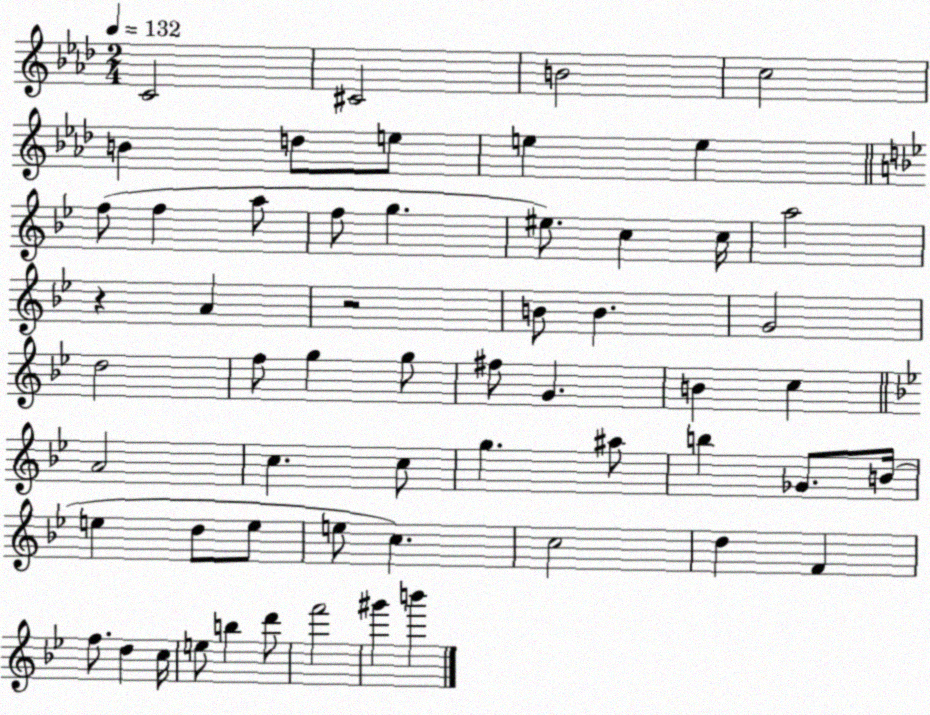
X:1
T:
M:2/4
L:1/8
Q:1/4=132
K:Ab
C4 | ^C4 | =B4 | c4 |
=B2 =d =e | =e2 =e2 ||
K:Bb
(f f2 a | f g3 | ^e3/2) c2 c/2 | a4 |
z2 A2 | z4 | =B =B3 | G4 |
d4 | f g2 g | ^f G3 | =B2 c2 ||
K:Bb
A4 | c3 c | g3 ^a | =b2 _G3/2 (=B/2 |
=e2 d =e | =e c3) | c4 | d2 F2 |
f3/2 d2 c/2 | =e =b2 d' | f'4 | ^g'2 =b'2 |]